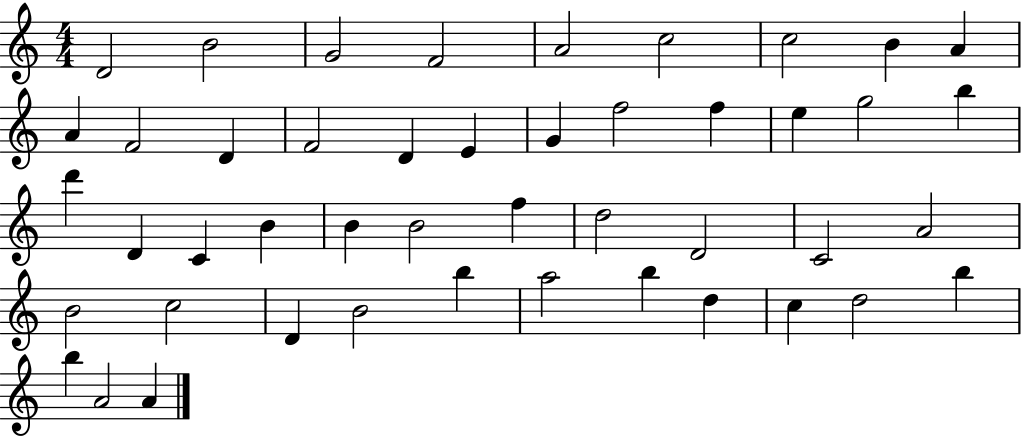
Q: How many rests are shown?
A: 0